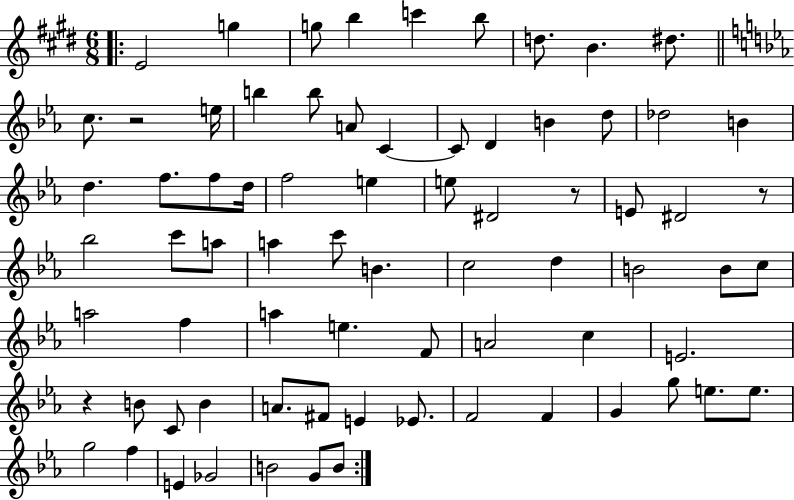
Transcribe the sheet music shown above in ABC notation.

X:1
T:
M:6/8
L:1/8
K:E
|: E4 =g2 | =g b2 =c'2 b | =d3/2 B3 ^d3/2 ||
K:Cm
c3/2 z4 =e/2 | =b2 =b =A C2- | C D2 =B2 d | _d4 =B2 |
d3 f3/2 f d/2 | f4 =e2 | =e ^D4 z | =E ^D4 z |
b4 c' =a | =a2 c' =B3 | c4 d2 | =B4 =B c |
=a4 f2 | =a2 =e3 F | =A4 c2 | =E6 |
z2 =B C =B2 | =A3/2 ^F =E2 _E3/2 | F4 F2 | G2 g =e3/2 =e3/2 |
g4 f2 | =E2 _G4 | =B4 G =B :|